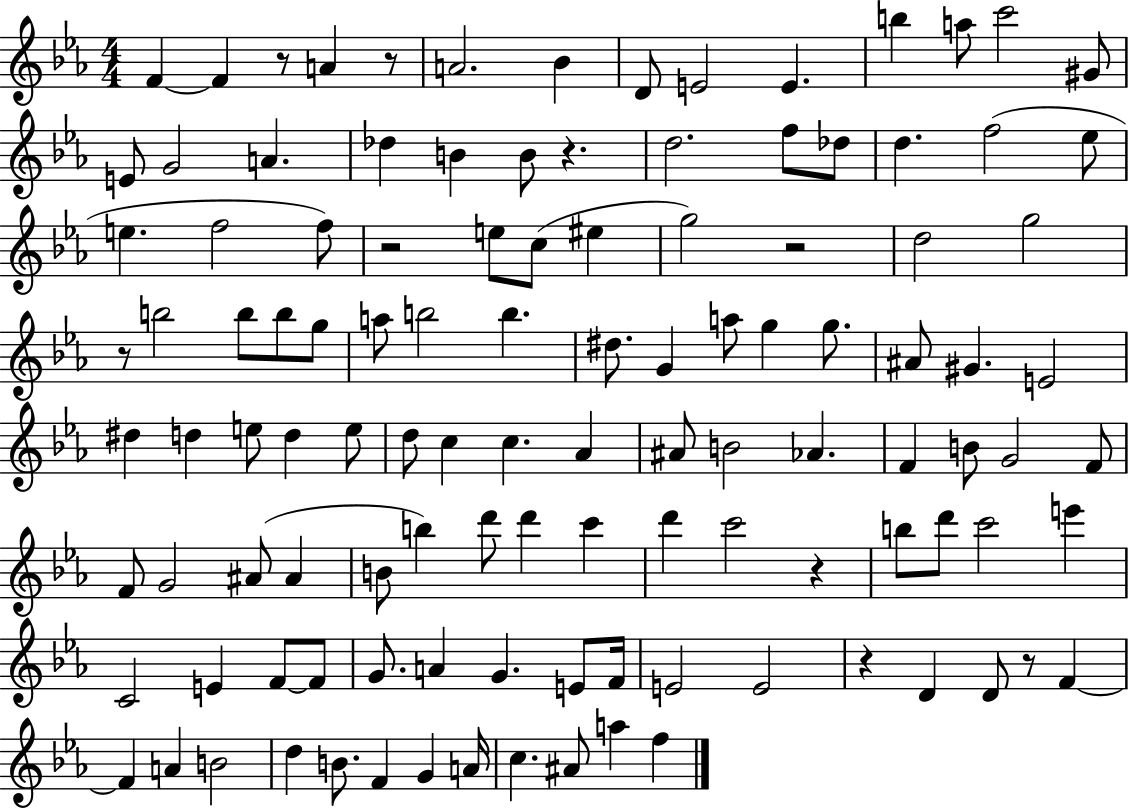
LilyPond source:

{
  \clef treble
  \numericTimeSignature
  \time 4/4
  \key ees \major
  f'4~ f'4 r8 a'4 r8 | a'2. bes'4 | d'8 e'2 e'4. | b''4 a''8 c'''2 gis'8 | \break e'8 g'2 a'4. | des''4 b'4 b'8 r4. | d''2. f''8 des''8 | d''4. f''2( ees''8 | \break e''4. f''2 f''8) | r2 e''8 c''8( eis''4 | g''2) r2 | d''2 g''2 | \break r8 b''2 b''8 b''8 g''8 | a''8 b''2 b''4. | dis''8. g'4 a''8 g''4 g''8. | ais'8 gis'4. e'2 | \break dis''4 d''4 e''8 d''4 e''8 | d''8 c''4 c''4. aes'4 | ais'8 b'2 aes'4. | f'4 b'8 g'2 f'8 | \break f'8 g'2 ais'8( ais'4 | b'8 b''4) d'''8 d'''4 c'''4 | d'''4 c'''2 r4 | b''8 d'''8 c'''2 e'''4 | \break c'2 e'4 f'8~ f'8 | g'8. a'4 g'4. e'8 f'16 | e'2 e'2 | r4 d'4 d'8 r8 f'4~ | \break f'4 a'4 b'2 | d''4 b'8. f'4 g'4 a'16 | c''4. ais'8 a''4 f''4 | \bar "|."
}